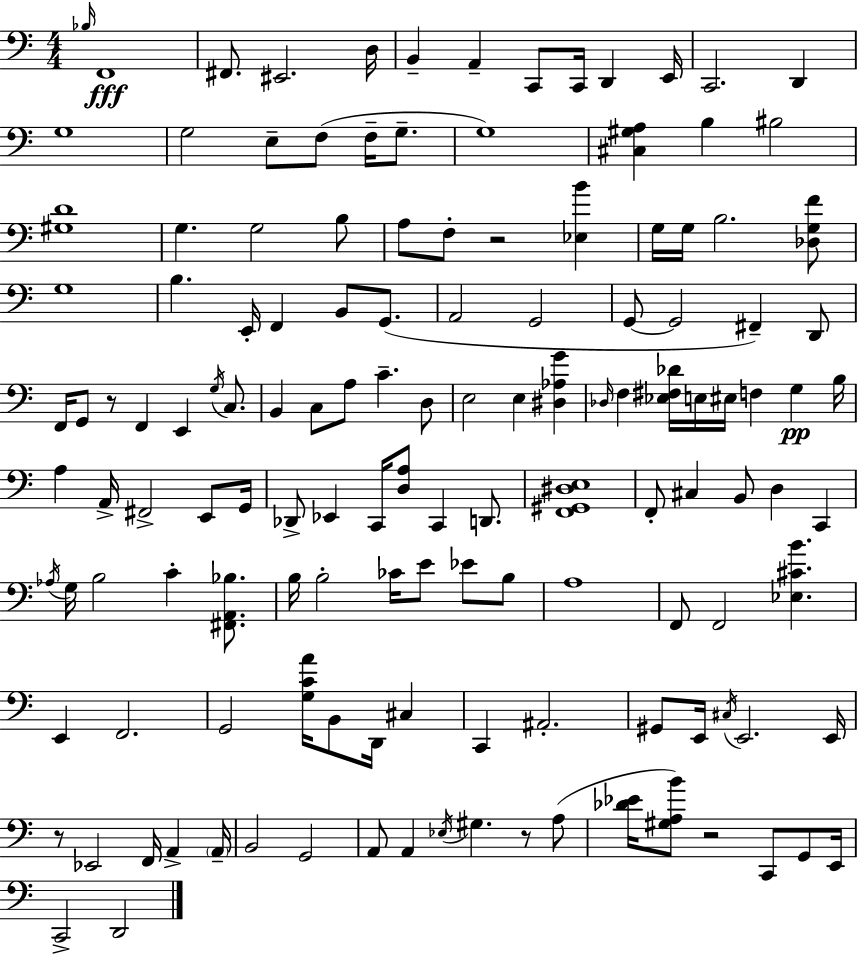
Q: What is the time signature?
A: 4/4